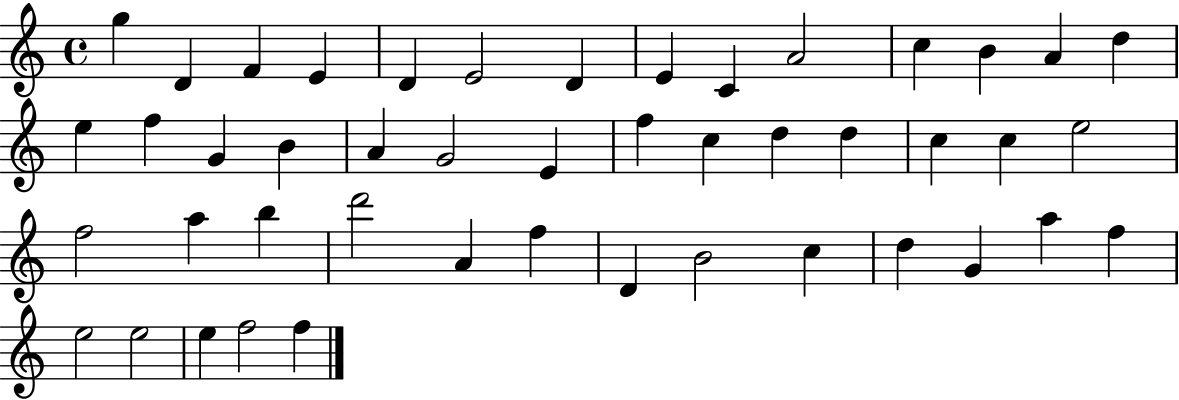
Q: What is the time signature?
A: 4/4